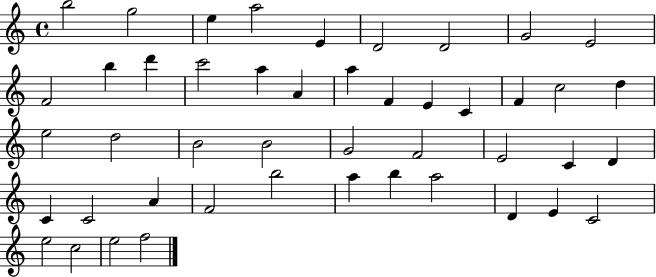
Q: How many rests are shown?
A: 0